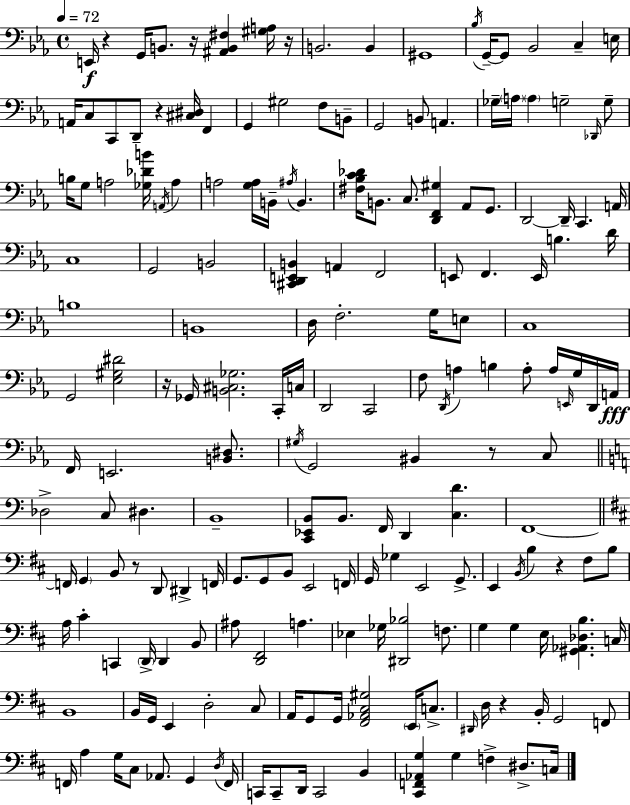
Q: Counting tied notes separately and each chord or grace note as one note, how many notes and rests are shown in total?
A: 189